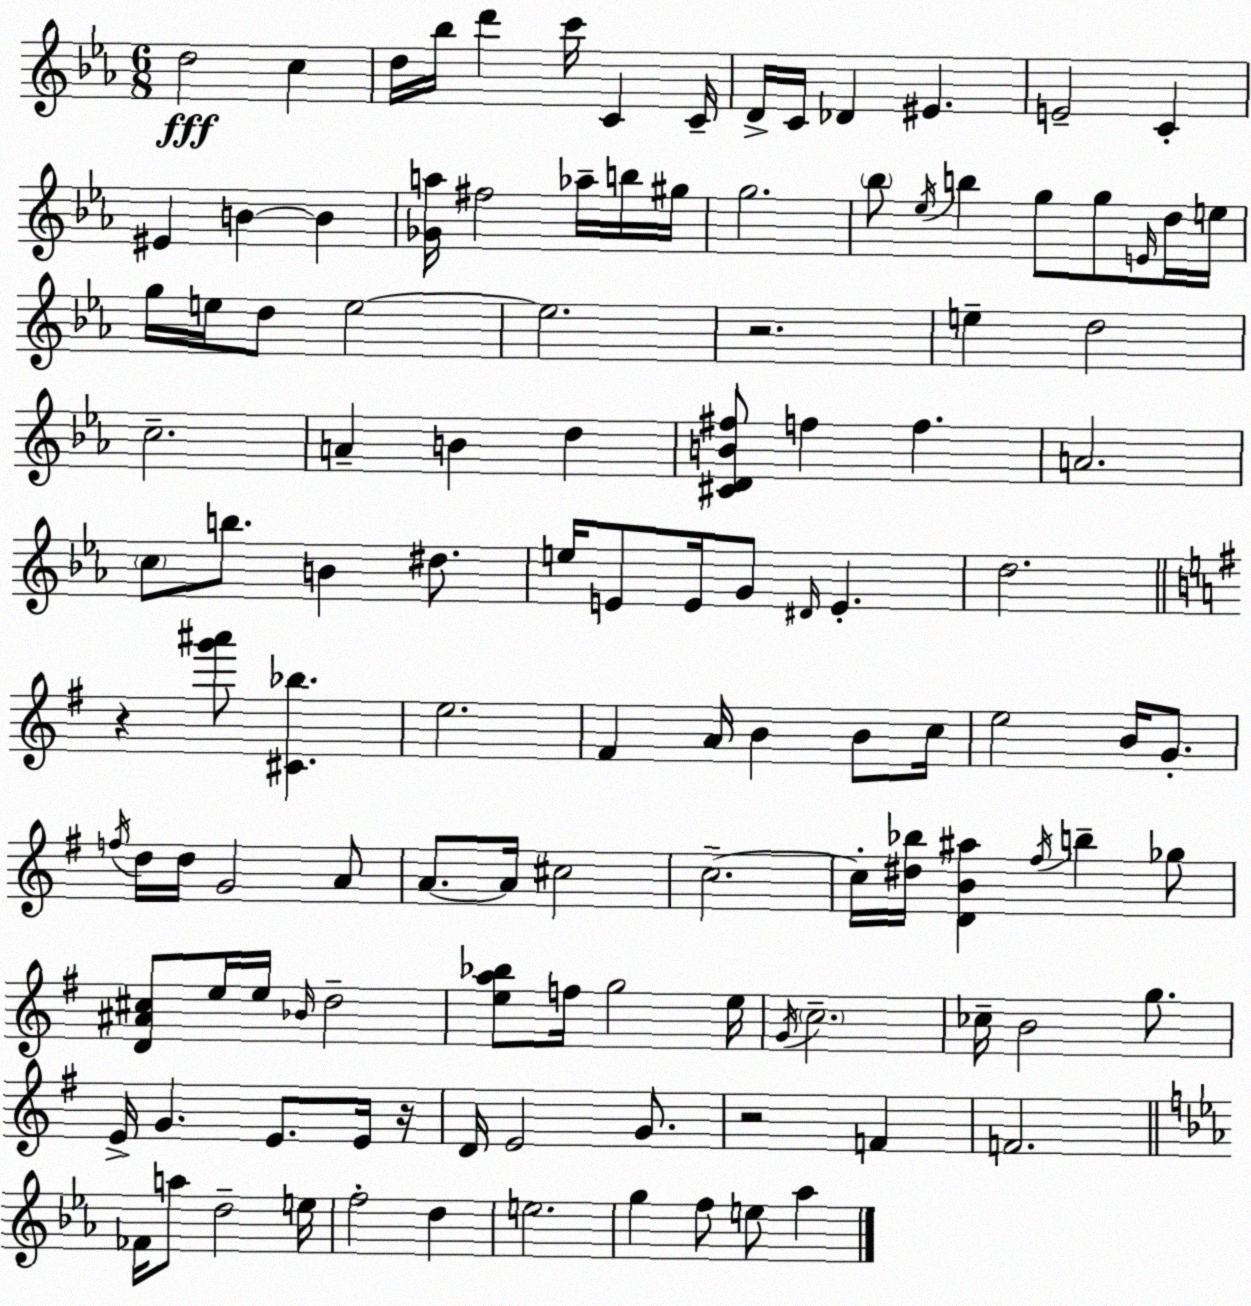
X:1
T:
M:6/8
L:1/8
K:Cm
!fff!d4 c2 | d/2 b/2 d'2 c'/2 C2 !tenuto!C/2 | !accent!D/2 C/2 _D2 ^E3 | !tenuto!=E4 .C2 |
^E2 =B2- =B2 | [_G=a]/2 ^f4 !tenuto!_a/2 =b/2 ^g/2 | g6 | b {/e/2} =b2 g g {=E/2} d/2 =e/2 |
g/2 =e/2 d =e4- | =e6 | z6 | !tenuto!=e2 d4 |
!tenuto!c6 | !tenuto!=A2 =B2 d2 | [^CD=B^f] =f2 =f3 | =A6 |
c =b3/2 =B2 ^d3/2 | =e/2 =E =E/2 G {^D/2} .=E3 | d6 ||
K:Em
z2 [g'^a'] [^C_b]3 | e6 | F2 A/2 B2 B c/2 | e4 B/2 .G3/2 |
{/=f/2} d/2 d/2 G4 A | A3/2- A/2 ^c4 | !tenuto!c6- | .c/2 [^d_b]/2 [=D=B^a]2 {/f/2} !tenuto!=b2 _g |
[D^A^c] e/2 e/2 {_B/2} !tenuto!d4 | [ea_b] =f/2 g4 e/2 | {/G/2} !tenuto!c6 | !tenuto!_c/2 B4 g3/2 |
!accent!E/2 G3 E3/2 E/2 z/2 | D/2 E4 G3/2 | z4 =F2 | =F6 ||
K:Cm
_F/2 =a !tenuto!d4 =e/2 | .f4 d2 | =e6 | g2 f =e a2 |]